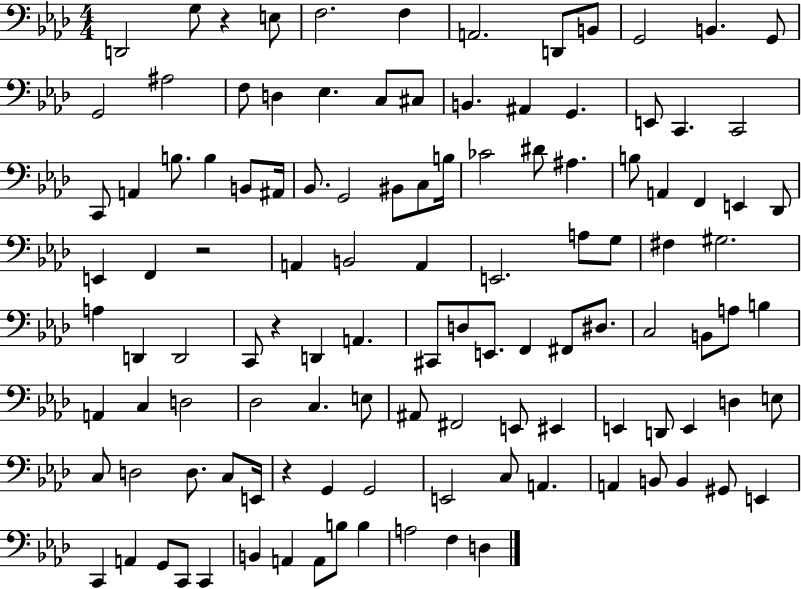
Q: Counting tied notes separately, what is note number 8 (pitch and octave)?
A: B2